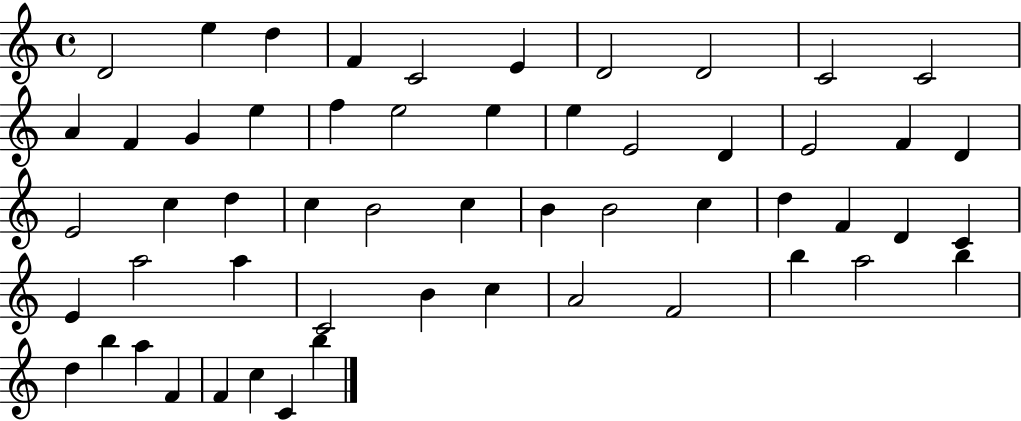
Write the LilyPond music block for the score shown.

{
  \clef treble
  \time 4/4
  \defaultTimeSignature
  \key c \major
  d'2 e''4 d''4 | f'4 c'2 e'4 | d'2 d'2 | c'2 c'2 | \break a'4 f'4 g'4 e''4 | f''4 e''2 e''4 | e''4 e'2 d'4 | e'2 f'4 d'4 | \break e'2 c''4 d''4 | c''4 b'2 c''4 | b'4 b'2 c''4 | d''4 f'4 d'4 c'4 | \break e'4 a''2 a''4 | c'2 b'4 c''4 | a'2 f'2 | b''4 a''2 b''4 | \break d''4 b''4 a''4 f'4 | f'4 c''4 c'4 b''4 | \bar "|."
}